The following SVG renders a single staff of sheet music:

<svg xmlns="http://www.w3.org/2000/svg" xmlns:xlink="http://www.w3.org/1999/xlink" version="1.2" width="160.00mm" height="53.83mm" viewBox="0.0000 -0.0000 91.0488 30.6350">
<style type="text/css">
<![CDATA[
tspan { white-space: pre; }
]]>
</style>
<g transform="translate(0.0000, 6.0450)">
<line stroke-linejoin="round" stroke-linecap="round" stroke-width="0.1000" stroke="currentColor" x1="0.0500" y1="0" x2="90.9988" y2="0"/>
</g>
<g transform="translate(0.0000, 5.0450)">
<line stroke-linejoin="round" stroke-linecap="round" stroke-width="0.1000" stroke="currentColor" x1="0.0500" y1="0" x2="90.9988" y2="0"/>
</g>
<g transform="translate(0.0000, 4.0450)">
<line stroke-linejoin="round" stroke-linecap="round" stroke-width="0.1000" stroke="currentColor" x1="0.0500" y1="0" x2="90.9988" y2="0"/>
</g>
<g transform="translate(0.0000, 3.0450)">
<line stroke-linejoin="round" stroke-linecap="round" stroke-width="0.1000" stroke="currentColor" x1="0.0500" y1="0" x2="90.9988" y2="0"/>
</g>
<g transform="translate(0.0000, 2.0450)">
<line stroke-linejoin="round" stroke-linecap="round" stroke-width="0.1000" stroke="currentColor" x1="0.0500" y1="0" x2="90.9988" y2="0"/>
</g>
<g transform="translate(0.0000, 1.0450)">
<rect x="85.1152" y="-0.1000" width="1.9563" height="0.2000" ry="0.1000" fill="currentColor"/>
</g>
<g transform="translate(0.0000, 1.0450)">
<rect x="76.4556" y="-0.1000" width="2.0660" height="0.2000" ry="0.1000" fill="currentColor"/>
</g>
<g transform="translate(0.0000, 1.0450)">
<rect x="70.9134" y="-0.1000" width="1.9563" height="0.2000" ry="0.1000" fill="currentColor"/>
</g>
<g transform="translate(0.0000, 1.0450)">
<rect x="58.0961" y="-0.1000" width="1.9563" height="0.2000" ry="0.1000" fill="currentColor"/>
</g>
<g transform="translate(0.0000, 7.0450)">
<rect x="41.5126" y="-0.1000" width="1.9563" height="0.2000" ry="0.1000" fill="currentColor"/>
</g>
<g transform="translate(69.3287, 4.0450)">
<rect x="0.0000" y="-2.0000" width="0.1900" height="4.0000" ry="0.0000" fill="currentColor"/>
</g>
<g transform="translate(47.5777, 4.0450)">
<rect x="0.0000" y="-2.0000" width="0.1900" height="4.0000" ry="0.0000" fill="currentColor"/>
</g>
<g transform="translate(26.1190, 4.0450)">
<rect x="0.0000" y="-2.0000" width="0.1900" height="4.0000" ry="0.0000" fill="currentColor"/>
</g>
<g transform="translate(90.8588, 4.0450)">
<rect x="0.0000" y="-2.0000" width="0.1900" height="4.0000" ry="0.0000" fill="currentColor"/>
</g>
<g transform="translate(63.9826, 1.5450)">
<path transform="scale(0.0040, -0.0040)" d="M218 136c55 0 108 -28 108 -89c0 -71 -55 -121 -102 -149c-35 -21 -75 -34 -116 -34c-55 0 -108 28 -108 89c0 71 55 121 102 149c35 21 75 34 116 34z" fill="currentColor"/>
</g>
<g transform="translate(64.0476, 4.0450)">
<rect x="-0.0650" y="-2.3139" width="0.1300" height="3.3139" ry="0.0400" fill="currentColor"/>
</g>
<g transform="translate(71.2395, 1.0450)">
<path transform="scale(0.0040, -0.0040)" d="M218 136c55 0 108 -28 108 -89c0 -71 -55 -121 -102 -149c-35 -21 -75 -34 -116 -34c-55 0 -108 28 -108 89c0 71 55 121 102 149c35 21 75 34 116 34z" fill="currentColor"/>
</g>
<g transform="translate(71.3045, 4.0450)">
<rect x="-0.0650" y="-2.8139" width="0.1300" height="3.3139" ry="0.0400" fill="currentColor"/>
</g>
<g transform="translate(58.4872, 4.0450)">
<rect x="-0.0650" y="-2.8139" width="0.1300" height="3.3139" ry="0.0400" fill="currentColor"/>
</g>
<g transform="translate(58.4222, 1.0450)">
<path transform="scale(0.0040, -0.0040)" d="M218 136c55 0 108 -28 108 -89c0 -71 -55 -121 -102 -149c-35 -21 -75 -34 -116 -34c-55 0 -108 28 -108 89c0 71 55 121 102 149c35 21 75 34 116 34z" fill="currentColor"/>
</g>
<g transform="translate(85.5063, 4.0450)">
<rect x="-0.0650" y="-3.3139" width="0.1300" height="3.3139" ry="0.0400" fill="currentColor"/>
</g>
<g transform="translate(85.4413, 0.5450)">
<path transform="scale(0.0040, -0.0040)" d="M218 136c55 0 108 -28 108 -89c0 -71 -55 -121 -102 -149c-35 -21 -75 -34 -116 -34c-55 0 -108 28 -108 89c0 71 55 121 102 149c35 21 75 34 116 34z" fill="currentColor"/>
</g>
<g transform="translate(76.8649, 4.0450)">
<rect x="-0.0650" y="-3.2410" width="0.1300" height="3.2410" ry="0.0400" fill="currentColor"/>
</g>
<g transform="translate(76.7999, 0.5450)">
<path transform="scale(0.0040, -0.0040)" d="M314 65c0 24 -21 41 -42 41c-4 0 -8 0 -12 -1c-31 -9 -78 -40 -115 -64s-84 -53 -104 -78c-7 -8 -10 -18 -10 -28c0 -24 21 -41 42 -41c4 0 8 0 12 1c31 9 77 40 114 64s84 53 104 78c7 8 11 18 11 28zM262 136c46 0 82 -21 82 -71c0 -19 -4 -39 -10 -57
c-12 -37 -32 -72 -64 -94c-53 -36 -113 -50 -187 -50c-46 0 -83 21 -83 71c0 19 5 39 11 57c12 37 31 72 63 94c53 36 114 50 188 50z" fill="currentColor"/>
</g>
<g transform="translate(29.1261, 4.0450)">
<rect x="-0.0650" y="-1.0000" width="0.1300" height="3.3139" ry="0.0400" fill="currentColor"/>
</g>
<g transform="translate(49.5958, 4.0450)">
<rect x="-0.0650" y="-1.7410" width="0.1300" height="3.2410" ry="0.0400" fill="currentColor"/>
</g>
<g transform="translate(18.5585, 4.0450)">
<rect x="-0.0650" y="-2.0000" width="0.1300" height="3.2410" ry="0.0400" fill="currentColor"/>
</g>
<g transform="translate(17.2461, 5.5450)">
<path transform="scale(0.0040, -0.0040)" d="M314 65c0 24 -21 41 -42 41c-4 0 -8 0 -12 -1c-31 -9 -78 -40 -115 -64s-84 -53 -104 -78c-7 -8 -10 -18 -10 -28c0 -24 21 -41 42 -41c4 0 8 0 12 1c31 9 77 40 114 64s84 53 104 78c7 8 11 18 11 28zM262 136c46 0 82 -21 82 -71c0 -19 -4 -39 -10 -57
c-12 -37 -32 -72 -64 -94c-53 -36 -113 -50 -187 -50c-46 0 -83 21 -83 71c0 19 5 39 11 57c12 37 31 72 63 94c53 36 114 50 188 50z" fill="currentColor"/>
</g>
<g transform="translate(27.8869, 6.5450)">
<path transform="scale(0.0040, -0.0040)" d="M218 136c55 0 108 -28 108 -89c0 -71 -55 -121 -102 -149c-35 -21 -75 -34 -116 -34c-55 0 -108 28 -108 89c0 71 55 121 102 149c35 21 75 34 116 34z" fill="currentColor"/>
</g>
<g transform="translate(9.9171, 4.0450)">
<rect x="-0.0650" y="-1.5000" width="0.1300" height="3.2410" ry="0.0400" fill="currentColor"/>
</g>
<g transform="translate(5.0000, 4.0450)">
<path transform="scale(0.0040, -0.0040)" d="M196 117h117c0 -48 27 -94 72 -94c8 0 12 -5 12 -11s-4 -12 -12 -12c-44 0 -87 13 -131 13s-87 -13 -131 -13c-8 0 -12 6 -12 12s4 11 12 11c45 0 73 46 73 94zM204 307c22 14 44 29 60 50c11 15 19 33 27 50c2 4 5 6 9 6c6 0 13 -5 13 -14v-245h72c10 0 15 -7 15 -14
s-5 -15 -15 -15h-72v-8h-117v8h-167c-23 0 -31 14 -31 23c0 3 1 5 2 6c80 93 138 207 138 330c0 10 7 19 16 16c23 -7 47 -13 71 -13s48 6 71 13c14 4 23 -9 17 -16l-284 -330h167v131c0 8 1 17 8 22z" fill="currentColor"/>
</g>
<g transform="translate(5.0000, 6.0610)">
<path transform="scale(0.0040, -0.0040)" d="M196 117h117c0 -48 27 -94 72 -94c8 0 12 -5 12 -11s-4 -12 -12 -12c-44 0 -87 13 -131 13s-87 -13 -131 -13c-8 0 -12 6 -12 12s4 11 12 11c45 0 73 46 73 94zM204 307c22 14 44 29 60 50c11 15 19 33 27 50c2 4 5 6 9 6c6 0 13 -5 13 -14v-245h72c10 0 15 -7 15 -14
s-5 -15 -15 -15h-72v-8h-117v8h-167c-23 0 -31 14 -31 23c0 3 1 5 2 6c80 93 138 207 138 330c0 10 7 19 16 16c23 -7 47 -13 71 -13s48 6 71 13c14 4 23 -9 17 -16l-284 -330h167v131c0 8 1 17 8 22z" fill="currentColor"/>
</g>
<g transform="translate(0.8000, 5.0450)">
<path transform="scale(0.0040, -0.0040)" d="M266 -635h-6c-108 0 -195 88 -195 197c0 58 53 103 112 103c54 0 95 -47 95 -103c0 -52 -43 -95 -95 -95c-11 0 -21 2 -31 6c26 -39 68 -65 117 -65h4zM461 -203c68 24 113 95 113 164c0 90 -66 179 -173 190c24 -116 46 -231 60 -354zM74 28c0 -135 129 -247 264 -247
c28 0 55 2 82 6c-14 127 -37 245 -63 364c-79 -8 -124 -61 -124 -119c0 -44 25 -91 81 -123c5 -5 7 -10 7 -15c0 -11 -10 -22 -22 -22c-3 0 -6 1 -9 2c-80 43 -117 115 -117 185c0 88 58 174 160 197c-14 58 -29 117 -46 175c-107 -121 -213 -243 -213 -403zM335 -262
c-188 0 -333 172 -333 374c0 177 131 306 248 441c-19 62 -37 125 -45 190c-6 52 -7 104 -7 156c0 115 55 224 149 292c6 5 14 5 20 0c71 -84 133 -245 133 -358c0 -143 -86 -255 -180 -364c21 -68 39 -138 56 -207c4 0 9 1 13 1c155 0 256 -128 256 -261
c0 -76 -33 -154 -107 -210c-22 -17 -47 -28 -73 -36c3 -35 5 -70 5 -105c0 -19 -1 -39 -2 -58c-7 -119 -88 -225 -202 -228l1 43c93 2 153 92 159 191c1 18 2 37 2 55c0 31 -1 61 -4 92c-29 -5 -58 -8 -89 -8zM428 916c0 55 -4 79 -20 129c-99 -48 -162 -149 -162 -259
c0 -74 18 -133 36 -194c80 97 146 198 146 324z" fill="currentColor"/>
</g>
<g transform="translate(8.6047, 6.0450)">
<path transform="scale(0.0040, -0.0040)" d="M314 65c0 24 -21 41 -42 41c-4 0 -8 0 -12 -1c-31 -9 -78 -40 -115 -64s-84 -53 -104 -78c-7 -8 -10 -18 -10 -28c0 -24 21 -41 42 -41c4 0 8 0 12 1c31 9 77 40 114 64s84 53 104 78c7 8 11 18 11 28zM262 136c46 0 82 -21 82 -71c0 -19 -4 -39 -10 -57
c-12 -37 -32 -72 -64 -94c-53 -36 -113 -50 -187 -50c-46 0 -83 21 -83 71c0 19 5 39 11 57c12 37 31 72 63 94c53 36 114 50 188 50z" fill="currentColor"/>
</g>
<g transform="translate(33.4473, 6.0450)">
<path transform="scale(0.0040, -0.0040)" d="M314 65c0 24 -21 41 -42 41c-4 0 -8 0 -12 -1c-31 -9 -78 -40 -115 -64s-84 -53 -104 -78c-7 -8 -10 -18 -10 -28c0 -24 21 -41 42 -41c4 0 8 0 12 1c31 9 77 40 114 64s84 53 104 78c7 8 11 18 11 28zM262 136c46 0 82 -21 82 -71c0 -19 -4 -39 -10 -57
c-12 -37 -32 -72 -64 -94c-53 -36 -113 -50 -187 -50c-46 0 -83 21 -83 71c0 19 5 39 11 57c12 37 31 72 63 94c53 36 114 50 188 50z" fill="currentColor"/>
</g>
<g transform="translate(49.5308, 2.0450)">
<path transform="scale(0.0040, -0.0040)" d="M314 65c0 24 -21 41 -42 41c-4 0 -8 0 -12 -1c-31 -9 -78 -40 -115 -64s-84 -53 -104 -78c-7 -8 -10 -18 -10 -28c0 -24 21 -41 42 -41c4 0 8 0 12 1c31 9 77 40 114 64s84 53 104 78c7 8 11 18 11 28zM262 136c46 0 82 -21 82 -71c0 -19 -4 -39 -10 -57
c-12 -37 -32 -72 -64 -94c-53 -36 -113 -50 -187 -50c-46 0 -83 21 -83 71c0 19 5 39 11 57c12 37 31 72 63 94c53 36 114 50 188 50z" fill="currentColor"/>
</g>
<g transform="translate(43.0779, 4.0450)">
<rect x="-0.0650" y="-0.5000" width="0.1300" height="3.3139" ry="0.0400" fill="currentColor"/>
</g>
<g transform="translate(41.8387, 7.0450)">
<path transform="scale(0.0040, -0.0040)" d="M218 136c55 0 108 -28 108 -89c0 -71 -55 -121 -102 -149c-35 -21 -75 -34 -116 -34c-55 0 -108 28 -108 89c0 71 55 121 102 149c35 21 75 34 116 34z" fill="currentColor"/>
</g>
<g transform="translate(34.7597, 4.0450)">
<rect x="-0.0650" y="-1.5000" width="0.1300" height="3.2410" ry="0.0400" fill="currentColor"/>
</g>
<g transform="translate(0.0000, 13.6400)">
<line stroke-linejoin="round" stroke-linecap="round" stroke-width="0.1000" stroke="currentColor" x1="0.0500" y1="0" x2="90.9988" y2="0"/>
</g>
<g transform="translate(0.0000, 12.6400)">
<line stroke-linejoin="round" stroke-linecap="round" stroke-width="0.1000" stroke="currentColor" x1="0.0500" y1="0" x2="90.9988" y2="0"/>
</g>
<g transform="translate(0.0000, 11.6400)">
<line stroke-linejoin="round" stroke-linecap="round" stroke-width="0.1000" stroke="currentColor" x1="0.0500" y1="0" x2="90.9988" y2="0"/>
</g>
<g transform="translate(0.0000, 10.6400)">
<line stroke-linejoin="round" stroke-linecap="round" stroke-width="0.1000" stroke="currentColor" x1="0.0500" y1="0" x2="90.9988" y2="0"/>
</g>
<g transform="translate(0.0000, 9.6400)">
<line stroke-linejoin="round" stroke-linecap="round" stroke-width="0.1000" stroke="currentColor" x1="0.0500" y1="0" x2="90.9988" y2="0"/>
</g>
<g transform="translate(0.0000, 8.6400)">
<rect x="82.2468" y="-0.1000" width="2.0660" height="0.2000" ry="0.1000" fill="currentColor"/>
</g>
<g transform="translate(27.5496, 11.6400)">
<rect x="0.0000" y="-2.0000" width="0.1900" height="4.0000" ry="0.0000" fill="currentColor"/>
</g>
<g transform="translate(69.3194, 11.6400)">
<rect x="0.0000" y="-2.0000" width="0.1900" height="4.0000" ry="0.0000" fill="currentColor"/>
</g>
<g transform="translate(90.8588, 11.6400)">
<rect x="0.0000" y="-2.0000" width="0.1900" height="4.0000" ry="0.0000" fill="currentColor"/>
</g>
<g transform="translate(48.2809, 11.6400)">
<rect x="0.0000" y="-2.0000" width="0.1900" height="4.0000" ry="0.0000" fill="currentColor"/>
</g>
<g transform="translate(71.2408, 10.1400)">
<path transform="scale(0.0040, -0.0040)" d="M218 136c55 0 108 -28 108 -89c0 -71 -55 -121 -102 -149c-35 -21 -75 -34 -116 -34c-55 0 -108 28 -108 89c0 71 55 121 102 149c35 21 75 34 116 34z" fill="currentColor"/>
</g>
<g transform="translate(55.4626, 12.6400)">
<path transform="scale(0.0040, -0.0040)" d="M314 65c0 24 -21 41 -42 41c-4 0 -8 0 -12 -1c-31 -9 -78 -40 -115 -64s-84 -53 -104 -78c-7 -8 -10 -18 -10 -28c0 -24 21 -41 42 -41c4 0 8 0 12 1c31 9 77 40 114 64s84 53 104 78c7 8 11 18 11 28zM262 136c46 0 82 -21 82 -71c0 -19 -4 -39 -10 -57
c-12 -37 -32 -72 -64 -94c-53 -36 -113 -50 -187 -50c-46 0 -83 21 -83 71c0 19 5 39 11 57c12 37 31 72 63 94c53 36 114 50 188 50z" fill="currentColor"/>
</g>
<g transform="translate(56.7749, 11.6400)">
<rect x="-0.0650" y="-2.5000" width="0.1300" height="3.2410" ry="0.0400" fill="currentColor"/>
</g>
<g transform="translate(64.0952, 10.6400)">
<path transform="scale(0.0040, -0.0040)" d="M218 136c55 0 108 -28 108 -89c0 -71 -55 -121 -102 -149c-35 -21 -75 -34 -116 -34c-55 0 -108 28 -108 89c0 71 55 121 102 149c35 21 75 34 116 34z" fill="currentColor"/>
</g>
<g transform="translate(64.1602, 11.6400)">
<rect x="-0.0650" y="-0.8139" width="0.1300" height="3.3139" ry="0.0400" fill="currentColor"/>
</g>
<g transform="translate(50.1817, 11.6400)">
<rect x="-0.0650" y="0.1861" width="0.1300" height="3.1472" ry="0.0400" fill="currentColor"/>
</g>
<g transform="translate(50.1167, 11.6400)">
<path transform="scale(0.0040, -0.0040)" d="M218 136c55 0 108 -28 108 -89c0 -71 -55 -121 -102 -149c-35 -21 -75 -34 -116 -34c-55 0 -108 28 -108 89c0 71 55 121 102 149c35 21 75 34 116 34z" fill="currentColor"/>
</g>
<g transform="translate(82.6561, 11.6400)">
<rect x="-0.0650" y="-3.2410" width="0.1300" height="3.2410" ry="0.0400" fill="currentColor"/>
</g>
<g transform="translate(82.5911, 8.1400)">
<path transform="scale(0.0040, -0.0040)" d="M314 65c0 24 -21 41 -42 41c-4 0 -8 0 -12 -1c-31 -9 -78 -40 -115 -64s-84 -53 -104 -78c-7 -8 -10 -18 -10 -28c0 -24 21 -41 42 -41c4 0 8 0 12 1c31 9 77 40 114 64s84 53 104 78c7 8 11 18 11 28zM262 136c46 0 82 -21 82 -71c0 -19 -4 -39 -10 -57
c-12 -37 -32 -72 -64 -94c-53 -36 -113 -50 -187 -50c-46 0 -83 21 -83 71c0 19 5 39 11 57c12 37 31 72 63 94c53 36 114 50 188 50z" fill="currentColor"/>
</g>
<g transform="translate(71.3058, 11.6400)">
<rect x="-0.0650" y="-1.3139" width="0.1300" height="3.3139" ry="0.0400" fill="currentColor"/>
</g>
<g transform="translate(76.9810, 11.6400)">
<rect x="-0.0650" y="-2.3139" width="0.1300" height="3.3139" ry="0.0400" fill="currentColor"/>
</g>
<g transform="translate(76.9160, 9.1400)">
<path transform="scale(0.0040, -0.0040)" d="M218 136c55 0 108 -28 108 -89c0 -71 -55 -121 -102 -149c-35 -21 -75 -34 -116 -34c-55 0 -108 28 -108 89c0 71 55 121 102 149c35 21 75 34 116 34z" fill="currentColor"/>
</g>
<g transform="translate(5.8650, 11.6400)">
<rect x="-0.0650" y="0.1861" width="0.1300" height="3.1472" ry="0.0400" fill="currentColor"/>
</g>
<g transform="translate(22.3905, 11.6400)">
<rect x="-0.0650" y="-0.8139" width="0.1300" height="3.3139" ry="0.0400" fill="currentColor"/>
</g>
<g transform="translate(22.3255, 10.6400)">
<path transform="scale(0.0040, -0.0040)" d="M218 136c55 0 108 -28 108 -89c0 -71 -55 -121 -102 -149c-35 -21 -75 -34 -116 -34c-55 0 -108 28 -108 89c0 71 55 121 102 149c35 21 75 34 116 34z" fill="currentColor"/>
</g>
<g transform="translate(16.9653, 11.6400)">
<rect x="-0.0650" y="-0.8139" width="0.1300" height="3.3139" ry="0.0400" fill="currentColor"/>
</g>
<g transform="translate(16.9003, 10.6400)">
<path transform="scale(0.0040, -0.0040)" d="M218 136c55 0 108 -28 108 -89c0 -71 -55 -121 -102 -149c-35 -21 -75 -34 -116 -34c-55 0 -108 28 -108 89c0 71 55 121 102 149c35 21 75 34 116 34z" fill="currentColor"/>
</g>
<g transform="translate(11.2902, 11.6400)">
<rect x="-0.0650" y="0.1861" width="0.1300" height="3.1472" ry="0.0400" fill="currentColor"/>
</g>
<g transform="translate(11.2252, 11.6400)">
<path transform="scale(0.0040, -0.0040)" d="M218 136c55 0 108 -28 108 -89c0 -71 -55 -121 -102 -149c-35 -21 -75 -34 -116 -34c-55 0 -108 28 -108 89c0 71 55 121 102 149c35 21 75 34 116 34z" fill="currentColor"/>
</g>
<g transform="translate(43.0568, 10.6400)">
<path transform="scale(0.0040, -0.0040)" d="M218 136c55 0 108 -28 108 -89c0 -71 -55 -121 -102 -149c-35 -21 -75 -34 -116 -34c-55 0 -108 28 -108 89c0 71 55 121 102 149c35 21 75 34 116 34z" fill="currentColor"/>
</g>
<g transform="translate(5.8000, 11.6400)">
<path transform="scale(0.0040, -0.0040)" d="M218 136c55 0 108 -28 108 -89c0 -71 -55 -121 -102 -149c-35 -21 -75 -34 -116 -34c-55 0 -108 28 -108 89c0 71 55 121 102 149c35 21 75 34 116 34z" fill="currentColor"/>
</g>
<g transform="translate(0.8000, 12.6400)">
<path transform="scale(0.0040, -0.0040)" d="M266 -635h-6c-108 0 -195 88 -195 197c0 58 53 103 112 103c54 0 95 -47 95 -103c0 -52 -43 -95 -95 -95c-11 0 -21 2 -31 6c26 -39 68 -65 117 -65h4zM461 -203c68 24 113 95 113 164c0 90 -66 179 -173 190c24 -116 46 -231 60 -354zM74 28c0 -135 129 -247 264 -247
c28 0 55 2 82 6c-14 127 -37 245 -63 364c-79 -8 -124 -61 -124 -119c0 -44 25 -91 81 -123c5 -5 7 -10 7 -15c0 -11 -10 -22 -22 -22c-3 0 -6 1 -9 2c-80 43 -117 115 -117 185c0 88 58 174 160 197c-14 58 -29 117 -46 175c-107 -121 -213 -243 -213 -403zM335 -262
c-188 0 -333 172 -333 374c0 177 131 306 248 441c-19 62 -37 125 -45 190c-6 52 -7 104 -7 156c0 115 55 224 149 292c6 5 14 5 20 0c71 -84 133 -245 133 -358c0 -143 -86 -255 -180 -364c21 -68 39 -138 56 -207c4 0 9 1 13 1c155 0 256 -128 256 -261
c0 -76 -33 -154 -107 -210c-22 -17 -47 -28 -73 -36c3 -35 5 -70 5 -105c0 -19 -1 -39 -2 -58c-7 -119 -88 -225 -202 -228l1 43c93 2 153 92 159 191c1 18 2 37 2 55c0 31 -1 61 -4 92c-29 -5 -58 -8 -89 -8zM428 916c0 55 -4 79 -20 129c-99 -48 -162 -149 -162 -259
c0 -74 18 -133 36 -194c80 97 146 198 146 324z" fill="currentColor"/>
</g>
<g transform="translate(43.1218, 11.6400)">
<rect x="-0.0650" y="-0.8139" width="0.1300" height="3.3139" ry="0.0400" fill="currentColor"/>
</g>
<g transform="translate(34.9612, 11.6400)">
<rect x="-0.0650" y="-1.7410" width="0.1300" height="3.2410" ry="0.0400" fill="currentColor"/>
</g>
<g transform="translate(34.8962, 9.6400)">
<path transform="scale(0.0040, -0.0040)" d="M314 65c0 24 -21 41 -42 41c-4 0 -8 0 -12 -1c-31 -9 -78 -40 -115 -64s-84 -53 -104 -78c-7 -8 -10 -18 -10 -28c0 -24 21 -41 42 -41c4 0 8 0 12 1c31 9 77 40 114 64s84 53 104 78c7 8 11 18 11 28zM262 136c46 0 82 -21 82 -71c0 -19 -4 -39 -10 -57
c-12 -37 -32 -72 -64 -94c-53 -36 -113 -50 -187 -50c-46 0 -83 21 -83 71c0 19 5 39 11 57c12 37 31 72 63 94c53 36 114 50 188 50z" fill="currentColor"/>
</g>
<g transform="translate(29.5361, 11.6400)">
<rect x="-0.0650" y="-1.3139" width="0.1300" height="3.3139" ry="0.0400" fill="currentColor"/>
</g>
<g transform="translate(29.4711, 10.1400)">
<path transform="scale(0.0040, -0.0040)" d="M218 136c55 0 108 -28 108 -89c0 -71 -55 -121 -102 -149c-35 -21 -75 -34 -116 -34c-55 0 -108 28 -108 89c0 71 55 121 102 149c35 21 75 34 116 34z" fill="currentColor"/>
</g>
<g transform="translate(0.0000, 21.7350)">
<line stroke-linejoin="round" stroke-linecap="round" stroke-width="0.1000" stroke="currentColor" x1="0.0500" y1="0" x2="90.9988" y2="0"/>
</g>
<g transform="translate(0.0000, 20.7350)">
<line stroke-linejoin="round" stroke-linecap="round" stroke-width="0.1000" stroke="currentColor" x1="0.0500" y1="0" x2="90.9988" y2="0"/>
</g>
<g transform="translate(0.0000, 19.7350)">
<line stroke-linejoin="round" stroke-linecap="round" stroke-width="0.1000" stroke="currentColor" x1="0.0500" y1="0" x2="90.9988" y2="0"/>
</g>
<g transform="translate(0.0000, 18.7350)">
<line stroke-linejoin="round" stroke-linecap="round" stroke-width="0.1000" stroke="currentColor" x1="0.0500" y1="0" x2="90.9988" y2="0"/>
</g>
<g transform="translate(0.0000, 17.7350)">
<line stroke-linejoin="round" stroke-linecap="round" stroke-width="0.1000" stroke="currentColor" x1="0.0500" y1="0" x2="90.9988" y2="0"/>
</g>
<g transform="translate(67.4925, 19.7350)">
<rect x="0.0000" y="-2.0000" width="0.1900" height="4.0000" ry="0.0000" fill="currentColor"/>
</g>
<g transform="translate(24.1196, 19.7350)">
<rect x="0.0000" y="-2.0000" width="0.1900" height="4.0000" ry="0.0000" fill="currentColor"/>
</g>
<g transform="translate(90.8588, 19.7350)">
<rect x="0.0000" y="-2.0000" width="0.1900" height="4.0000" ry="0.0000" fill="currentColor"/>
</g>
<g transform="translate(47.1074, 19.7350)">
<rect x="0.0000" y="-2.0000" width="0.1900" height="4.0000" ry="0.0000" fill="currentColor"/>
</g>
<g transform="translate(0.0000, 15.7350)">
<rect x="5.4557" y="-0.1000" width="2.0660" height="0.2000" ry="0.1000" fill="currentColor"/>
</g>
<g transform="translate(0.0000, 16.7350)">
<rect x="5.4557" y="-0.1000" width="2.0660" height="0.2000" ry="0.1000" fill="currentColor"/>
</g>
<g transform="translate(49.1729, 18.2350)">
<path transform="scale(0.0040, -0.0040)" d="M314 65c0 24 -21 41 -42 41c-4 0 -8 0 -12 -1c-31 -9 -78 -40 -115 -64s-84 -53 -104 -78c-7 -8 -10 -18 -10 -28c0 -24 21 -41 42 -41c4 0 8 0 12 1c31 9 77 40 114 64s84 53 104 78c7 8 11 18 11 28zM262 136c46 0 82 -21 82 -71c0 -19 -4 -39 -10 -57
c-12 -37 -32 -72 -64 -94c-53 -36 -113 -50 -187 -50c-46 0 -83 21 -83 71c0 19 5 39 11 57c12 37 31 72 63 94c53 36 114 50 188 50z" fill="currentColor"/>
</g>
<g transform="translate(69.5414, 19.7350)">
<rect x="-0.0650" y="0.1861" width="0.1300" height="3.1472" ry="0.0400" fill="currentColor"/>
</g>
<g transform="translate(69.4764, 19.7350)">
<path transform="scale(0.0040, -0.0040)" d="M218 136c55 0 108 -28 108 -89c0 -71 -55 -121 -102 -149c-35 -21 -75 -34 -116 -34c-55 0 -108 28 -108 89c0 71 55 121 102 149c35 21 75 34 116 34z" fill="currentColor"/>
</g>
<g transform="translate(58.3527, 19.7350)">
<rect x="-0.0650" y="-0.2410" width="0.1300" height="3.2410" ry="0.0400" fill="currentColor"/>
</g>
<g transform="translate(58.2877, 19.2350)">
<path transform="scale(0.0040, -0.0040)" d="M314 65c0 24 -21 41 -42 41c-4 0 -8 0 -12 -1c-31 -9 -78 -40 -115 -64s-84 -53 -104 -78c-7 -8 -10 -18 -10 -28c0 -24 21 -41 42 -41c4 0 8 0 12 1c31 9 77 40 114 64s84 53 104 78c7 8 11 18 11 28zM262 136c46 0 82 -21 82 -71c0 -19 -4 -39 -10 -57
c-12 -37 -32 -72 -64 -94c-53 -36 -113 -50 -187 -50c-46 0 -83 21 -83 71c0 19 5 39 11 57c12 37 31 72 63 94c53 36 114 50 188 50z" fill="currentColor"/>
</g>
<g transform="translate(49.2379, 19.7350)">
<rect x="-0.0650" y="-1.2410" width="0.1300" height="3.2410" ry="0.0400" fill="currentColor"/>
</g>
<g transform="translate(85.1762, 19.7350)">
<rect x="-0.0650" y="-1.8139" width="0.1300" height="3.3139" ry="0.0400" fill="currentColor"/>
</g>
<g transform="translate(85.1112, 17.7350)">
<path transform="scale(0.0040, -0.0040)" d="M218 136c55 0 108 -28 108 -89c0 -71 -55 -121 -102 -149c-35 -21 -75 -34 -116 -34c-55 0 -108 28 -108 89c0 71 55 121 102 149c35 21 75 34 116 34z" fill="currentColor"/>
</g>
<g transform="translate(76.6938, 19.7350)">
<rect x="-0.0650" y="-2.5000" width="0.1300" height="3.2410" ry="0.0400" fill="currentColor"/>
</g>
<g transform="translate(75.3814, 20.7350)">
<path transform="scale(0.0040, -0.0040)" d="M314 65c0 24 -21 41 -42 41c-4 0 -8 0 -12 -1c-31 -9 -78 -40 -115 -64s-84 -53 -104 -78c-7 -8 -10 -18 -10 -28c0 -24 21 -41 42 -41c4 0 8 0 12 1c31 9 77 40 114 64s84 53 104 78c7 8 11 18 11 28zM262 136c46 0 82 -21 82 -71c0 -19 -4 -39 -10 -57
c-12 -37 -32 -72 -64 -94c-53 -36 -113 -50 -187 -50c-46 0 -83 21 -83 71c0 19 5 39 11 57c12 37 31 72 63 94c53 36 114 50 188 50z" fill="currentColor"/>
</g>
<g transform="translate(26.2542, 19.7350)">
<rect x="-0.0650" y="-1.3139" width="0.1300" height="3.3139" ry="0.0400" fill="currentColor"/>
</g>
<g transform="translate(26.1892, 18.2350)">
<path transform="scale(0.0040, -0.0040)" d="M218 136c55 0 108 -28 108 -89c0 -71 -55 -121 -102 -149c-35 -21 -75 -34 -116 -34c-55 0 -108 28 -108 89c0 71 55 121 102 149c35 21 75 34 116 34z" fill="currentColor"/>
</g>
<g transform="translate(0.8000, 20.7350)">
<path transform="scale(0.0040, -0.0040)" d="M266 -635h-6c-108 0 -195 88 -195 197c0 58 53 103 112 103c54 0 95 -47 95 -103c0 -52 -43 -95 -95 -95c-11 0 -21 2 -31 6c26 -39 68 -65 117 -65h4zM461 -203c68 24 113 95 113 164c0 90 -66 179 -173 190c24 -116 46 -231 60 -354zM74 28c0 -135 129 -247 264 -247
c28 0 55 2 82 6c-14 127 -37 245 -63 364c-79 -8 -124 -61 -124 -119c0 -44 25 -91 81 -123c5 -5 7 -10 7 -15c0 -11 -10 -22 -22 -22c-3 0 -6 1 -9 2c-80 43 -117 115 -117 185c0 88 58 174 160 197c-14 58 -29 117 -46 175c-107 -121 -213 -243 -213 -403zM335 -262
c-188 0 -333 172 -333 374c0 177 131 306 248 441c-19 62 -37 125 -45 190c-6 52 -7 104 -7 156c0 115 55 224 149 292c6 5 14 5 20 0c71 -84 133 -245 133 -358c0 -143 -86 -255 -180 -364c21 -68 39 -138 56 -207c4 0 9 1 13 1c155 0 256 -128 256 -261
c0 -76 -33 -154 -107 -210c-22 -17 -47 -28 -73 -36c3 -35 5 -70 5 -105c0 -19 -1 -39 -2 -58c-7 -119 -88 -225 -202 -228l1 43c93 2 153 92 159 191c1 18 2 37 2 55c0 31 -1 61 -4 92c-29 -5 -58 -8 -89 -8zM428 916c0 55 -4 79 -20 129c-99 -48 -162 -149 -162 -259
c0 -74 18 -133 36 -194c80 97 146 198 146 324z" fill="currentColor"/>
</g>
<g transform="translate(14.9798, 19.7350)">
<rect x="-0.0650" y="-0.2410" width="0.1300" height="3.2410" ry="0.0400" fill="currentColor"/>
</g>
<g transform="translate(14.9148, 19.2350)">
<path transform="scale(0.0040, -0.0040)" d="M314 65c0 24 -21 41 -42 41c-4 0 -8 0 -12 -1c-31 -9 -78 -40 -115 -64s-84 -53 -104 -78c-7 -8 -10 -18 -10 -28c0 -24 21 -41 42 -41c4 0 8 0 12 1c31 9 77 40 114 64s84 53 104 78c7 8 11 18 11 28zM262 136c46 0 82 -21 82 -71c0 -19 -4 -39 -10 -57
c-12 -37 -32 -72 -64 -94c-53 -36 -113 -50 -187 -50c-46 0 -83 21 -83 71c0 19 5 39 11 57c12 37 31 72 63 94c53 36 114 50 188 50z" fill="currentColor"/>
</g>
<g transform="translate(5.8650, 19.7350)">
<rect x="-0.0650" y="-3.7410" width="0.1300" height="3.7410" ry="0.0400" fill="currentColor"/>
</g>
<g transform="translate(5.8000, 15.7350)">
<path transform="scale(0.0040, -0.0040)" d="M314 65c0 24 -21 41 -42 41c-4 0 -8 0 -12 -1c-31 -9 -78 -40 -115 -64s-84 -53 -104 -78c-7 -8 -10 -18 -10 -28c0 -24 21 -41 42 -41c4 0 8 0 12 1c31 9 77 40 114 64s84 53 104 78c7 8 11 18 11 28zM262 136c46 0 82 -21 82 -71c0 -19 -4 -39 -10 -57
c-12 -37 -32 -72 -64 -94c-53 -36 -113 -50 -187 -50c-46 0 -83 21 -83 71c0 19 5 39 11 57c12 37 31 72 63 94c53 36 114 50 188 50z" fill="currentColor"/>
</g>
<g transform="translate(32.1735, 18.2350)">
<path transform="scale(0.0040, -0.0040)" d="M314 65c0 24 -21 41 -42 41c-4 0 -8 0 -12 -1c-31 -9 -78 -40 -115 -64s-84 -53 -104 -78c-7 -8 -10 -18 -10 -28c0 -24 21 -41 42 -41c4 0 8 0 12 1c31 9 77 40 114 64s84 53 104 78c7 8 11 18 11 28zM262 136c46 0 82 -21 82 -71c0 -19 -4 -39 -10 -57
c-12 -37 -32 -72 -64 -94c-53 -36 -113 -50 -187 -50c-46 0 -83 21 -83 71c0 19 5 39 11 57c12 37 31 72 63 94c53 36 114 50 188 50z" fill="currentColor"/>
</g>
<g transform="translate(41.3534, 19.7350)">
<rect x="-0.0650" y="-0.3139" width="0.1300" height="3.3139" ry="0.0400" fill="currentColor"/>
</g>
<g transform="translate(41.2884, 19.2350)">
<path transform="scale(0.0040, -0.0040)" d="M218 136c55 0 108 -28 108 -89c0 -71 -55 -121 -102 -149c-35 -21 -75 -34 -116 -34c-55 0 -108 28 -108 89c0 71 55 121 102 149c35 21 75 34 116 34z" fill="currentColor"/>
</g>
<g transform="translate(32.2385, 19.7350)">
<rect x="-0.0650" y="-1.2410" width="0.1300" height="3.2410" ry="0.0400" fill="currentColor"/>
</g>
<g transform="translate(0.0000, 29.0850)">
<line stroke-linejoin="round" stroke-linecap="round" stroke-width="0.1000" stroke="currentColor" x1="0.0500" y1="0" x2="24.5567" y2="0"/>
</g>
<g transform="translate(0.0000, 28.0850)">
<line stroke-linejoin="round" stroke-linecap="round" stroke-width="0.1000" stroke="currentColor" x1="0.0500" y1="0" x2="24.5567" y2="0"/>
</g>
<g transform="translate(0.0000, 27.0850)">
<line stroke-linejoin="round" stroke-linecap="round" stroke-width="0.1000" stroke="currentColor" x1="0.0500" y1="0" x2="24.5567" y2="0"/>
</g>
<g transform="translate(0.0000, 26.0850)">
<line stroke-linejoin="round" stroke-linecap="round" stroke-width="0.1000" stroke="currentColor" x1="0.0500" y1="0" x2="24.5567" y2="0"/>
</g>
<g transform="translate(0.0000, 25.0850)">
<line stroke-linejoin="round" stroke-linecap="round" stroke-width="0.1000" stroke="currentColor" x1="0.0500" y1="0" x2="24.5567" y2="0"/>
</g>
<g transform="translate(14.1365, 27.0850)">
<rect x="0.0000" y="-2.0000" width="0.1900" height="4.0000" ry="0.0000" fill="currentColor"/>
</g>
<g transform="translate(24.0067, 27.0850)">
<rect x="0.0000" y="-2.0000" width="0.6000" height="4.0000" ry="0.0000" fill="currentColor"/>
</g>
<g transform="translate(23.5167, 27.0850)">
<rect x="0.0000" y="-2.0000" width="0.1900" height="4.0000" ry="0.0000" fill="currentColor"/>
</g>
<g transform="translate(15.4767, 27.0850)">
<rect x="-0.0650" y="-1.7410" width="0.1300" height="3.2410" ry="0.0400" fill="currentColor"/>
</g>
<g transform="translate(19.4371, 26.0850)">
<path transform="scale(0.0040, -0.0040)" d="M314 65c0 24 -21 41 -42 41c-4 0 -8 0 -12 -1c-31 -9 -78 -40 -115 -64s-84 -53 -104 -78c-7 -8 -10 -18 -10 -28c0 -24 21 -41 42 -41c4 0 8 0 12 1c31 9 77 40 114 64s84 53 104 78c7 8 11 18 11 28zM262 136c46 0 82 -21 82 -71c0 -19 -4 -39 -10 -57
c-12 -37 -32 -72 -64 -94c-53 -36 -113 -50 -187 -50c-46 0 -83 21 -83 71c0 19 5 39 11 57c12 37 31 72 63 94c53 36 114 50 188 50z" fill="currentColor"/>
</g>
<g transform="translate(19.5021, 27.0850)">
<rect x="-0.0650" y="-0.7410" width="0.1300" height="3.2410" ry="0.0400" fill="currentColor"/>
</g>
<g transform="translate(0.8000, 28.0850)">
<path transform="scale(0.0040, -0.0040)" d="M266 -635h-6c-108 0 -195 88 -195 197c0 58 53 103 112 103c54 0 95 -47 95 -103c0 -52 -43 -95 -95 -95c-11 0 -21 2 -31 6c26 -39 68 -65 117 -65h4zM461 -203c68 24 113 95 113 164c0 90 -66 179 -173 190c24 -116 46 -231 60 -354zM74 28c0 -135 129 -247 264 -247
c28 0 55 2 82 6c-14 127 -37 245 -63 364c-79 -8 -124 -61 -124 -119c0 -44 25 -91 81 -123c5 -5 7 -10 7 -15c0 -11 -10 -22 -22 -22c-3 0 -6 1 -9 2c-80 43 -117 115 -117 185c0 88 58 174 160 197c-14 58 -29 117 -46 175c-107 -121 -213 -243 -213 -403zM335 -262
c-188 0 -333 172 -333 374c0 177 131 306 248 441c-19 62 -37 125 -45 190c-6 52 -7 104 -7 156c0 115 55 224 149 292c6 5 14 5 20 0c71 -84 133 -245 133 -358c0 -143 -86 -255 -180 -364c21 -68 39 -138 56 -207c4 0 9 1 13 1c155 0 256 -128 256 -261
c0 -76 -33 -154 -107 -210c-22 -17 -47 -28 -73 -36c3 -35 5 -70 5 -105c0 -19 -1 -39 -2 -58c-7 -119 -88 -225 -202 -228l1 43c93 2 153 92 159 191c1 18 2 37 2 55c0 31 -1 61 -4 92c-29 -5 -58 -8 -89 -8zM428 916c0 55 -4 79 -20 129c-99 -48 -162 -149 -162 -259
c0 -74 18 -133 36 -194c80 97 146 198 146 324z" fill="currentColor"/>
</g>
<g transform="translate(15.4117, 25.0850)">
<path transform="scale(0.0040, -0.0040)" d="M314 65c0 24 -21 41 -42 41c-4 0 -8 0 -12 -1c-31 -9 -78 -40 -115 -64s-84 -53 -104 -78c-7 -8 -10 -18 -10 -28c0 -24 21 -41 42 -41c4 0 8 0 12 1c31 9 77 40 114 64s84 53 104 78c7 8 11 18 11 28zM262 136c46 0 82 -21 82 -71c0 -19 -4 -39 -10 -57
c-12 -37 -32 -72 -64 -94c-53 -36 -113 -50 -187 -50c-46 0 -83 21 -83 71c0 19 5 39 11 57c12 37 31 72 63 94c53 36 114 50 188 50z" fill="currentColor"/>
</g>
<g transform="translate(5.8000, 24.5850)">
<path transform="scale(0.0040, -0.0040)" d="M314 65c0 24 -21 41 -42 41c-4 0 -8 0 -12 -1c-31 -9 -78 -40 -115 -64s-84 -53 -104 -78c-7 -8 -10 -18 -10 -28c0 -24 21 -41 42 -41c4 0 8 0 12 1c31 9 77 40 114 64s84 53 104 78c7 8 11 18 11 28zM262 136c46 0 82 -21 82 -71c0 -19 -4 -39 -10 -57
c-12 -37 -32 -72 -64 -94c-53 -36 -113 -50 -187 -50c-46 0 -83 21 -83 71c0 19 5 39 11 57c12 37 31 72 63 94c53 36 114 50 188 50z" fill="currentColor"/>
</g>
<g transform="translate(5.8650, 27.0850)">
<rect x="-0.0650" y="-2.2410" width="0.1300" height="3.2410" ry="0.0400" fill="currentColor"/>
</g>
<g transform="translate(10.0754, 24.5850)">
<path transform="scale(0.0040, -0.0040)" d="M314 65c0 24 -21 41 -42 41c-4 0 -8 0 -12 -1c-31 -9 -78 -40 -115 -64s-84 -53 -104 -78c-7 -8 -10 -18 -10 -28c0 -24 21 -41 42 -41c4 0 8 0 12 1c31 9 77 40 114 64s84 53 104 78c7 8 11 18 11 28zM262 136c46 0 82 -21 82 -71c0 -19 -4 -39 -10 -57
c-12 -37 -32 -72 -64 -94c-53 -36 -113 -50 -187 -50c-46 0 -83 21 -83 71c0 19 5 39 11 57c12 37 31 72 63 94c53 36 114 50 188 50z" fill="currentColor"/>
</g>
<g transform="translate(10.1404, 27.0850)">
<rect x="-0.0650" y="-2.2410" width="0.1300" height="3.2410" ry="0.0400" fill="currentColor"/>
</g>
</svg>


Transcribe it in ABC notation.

X:1
T:
M:4/4
L:1/8
K:C
E4 F4 | D2 E4 C2 | f4 a2 g2 | a2 b4 b2 |
B2 B2 d2 d2 | e2 f4 d2 | B2 G4 d2 | e2 g2 b4 |
c'4 c4 | e2 e4 c2 | e4 c4 | B2 G4 f2 |
g4 g4 | f4 d4 |]